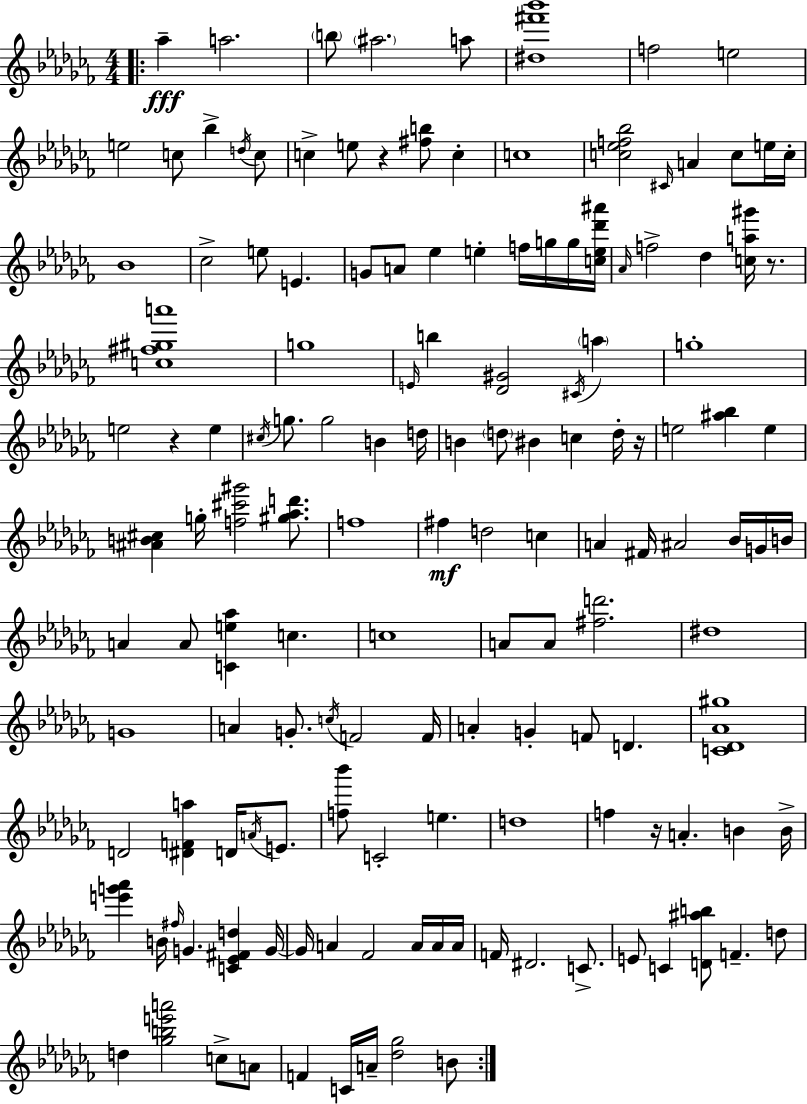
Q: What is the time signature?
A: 4/4